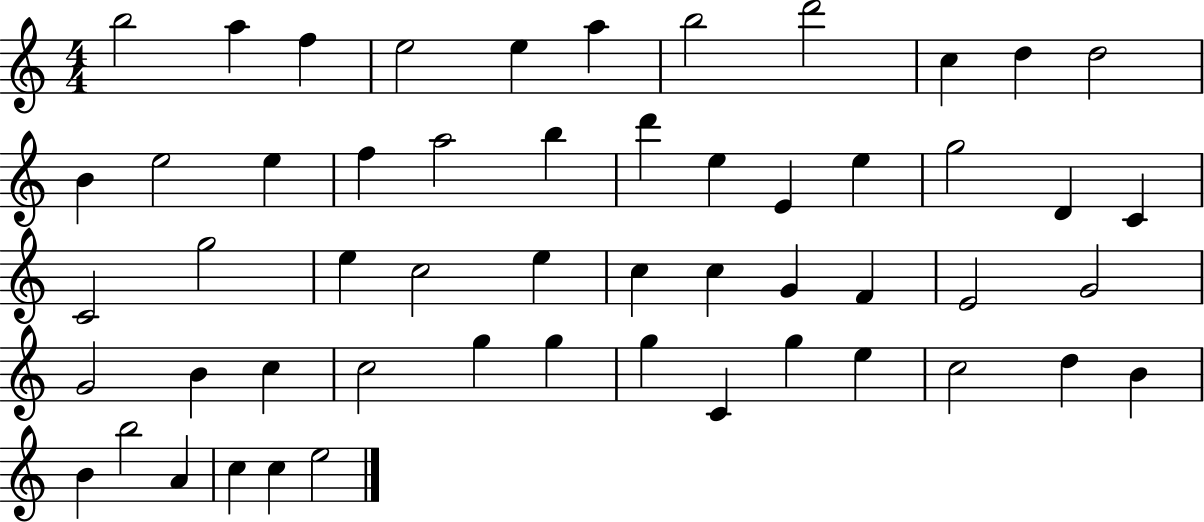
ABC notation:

X:1
T:
M:4/4
L:1/8
K:C
b4 a2 f2 | e4 e2 a2 | b4 d'4 | c2 d2 d4 |
B2 e4 e2 | f2 a4 b2 | d'2 e2 E2 e2 | g4 D2 C2 |
C4 g4 | e2 c4 e2 | c2 c2 G2 F2 | E4 G4 |
G4 B2 c2 | c4 g2 g2 | g2 C2 g2 e2 | c4 d2 B2 |
B2 b4 A2 | c2 c2 e4 |]